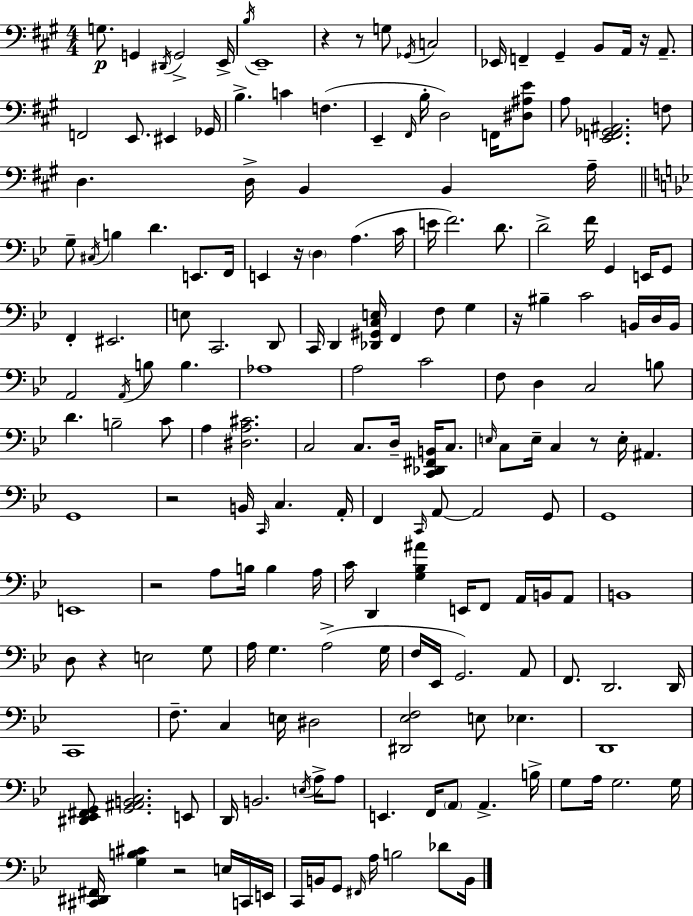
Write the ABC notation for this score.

X:1
T:
M:4/4
L:1/8
K:A clef=bass
!p!=G,3/2 =G,,2 {/^D,,/2} !accent!=G,,4 !accent!E,,/2 | {/B,/2} !tenuto!E,,8 | z2 z =G, {/_G,,/2} =C,4 | _E,,/2 !tenuto!=F,,2 !tenuto!G,,2 B,, A,,/2 z/2 !tenuto!A,,3/2 |
=F,,4 E,,3/2 ^E,,2 _G,,/2 | !accent!B,3 =C2 (=F,3 | !tenuto!E,,2 {F,,/2} .B,/2 D,4) =F,,/2 [^D,^A,E] | A, [E,,=F,,_G,,^A,,]6 =F, |
D,3 !accent!D,/2 B,,2 B,,2 !tenuto!A,/2 ||
K:Gm clef=bass
!tenuto!G, {/^C,/2} =B,2 D3 =E,,3/2 F,,/2 | =E,,2 z/2 D,2 (A,3 C/2 | =E/2 F6) D3/2 | !accent!D4 F/2 G,,2 =E,,/2 G,, |
.F,,2 ^E,,6 | =E, C,,6 D,, | C,,/2 D,,2 [_D,,^G,,C,=E,]/2 F,,2 F, =G,2 | z/2 !tenuto!^B,2 C4 =B,,/2 D,/2 =B,,/2 |
A,,4 {/A,,/2} =B, =B,3 | _A,8 | A,4 C4 | F, D,2 C,4 =B, |
D3 !tenuto!=B,4 C | A,2 [^D,A,^C]6 | C,4 C,3/2 !tenuto!D,/2 [C,,_D,,^F,,=B,,]/2 C,3/2 | {=E,/2} C, !tenuto!=E,/2 C,2 z .=E,/2 ^A,,3 |
G,,8 | z4 =B,,/2 {C,,/2} C,3 .A,,/2 | F,,2 {C,,/2} A,,- A,,4 G,, | G,,8 |
=E,,8 | z4 A, =B,/2 =B,2 A,/2 | C/2 D,,2 [G,B,^A]2 =E,,/2 F,, =A,,/2 =B,,/2 =A,, | =B,,8 |
D, z2 =E,4 G, | A,/2 G,3 (!accent!A,4 G,/2 | F,/2 E,,/2 G,,6) A,, | F,,3/2 D,,6 D,,/2 |
C,,8 | !tenuto!F,3/2 C,2 =E,/2 ^D,4 | [^D,,E,F,]4 =E, _E,3 | D,,8 |
[^D,,E,,^F,,G,,] [G,,^A,,=B,,C,]6 =E,, | D,,/2 =B,,6 {/=E,/2} !accent!A,/2 A, | =E,,3 F,,/2 A,, !accent!A,,3 !accent!=B,/2 | G, A,/2 G,6 G,/2 |
[^C,,^D,,^F,,]/2 [G,=B,^C]2 z4 =E,/2 =C,,/2 =E,,/2 | C,,/2 =B,,/2 G,, {^F,,/2} A,/2 =B,4 _D =B,,/2 |]